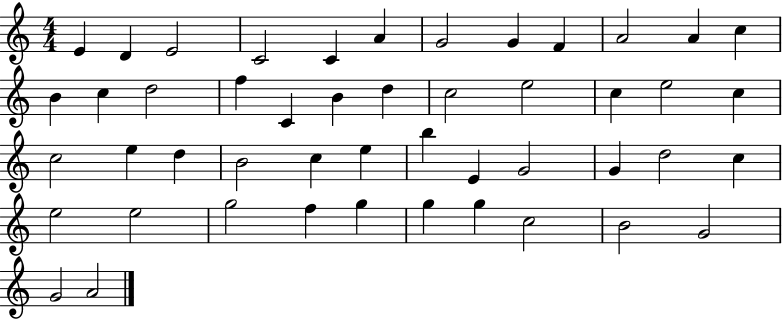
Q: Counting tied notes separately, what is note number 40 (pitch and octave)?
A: F5